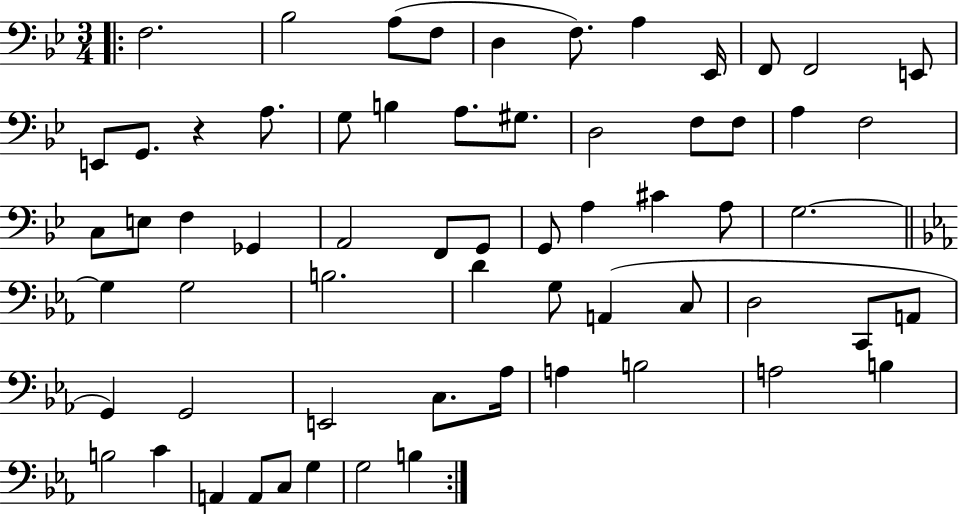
F3/h. Bb3/h A3/e F3/e D3/q F3/e. A3/q Eb2/s F2/e F2/h E2/e E2/e G2/e. R/q A3/e. G3/e B3/q A3/e. G#3/e. D3/h F3/e F3/e A3/q F3/h C3/e E3/e F3/q Gb2/q A2/h F2/e G2/e G2/e A3/q C#4/q A3/e G3/h. G3/q G3/h B3/h. D4/q G3/e A2/q C3/e D3/h C2/e A2/e G2/q G2/h E2/h C3/e. Ab3/s A3/q B3/h A3/h B3/q B3/h C4/q A2/q A2/e C3/e G3/q G3/h B3/q